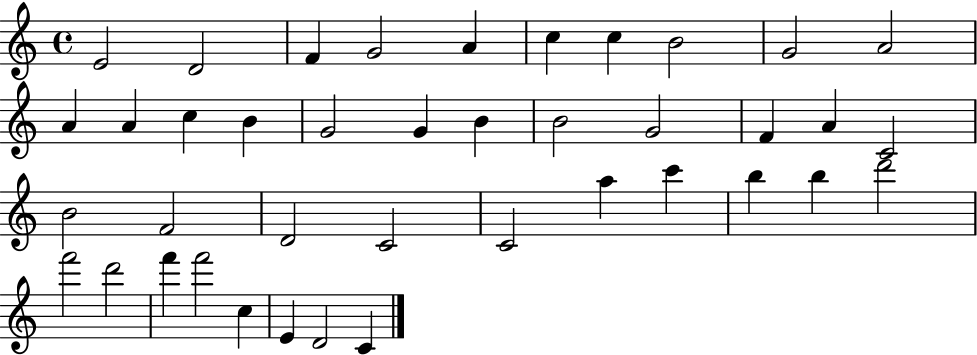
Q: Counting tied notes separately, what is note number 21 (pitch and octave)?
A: A4